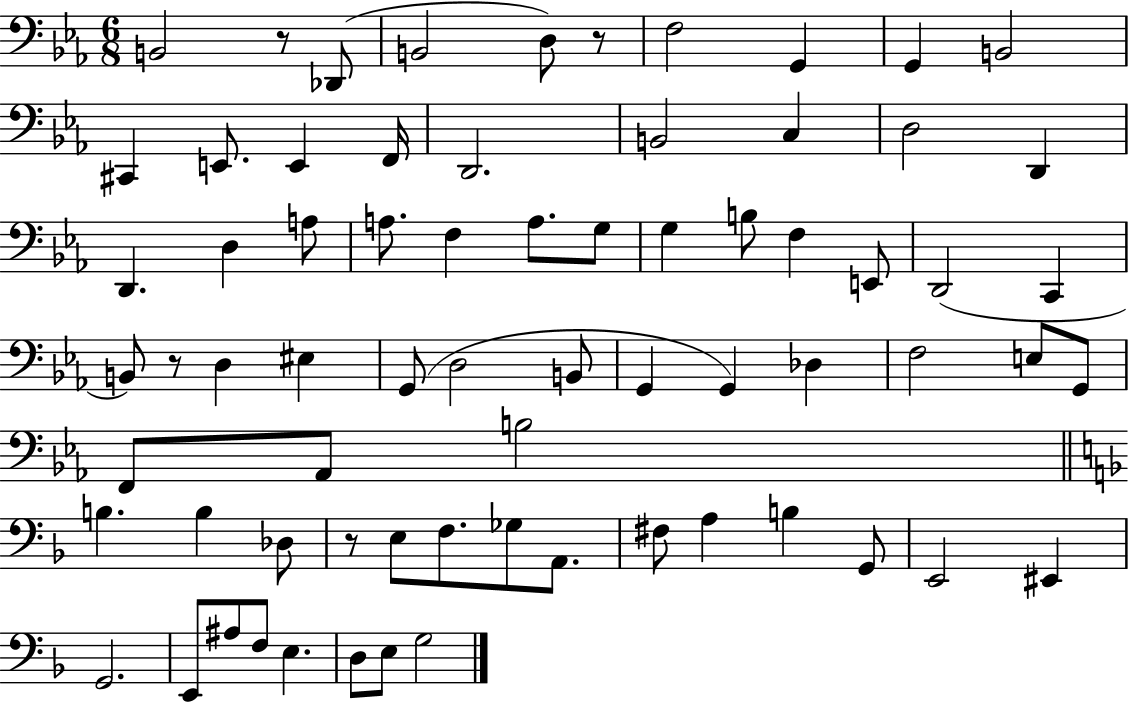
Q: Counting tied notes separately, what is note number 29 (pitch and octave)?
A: D2